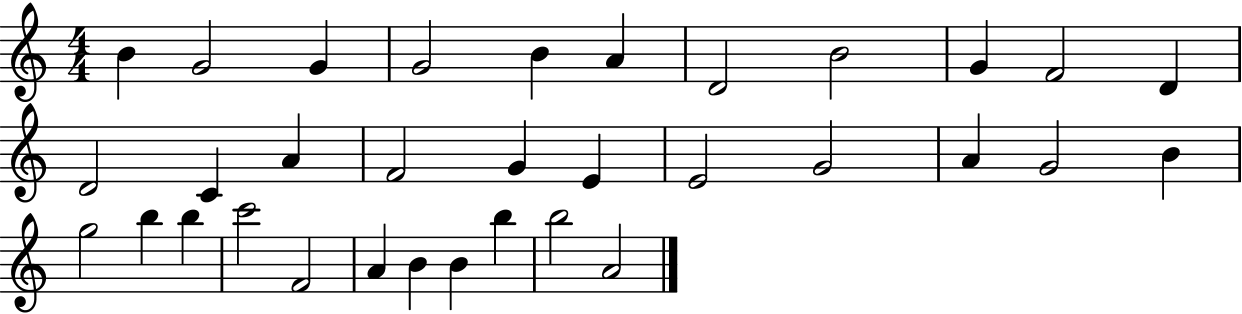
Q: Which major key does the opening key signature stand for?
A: C major